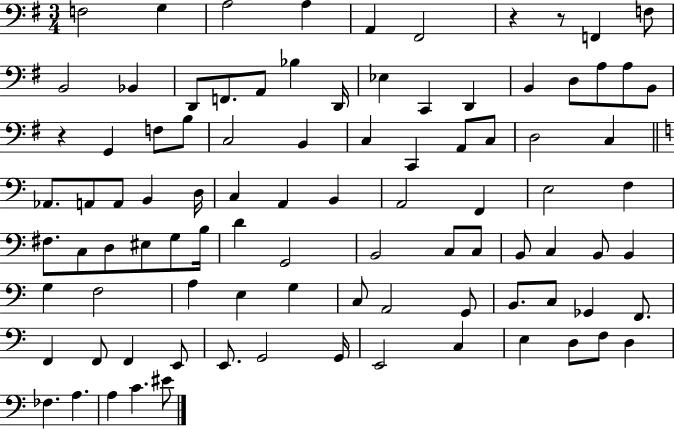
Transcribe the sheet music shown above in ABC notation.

X:1
T:
M:3/4
L:1/8
K:G clef=bass
=F,4 G,2 | A,4 A,2 | A,,2 F,,4 | z2 z =F,,2 =F, |
B,,4 _B,,2 | D,, =F,,3/2 A,, _B,2 D,,/2 | _E,2 C,,2 D,,2 | B,,2 D, A, A, B,, |
z2 G,,2 =F, B, | C,4 B,,2 | C,2 C,,2 A,, C, | D,4 C,2 ||
K:C clef=bass
_A,,3/2 =A,, =A,, B,,2 D,/2 | C,2 A,,2 B,,2 | A,,4 F,,2 | E,4 F,2 |
^F,3/2 C, D, ^E, G, B,/2 | D2 G,,4 | B,,4 C, C, | B,, C,2 B,, B,,2 |
G,2 F,4 | A,2 E,2 G,2 | C, A,,4 G,, | B,,3/2 C, _G,,2 F,,3/2 |
F,,2 F,, F,,2 E,, | E,,3/2 G,,4 G,,/2 | E,,4 C,2 | E,2 D, F, D,2 |
_F,3 A,3 | A,2 C3 ^E |]